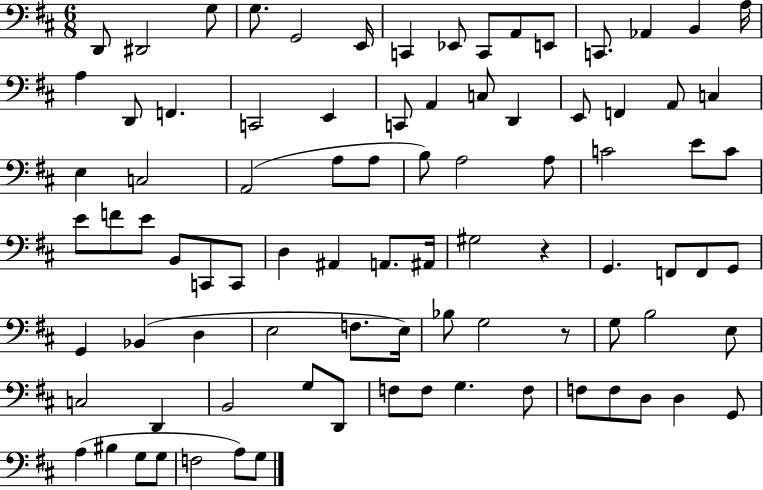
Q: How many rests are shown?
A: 2